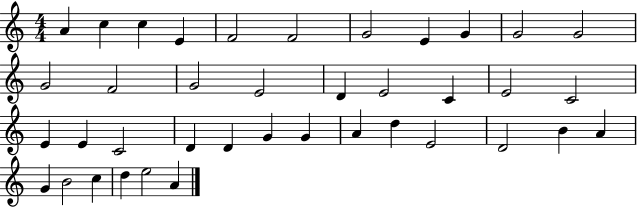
X:1
T:
M:4/4
L:1/8
K:C
A2 c2 c2 E2 | F4 F4 | G4 E2 G2 | G4 G4 |
G4 F4 | G4 E4 | D2 E4 C2 | E4 C4 |
E2 E2 C4 | D2 D2 G2 G2 | A2 d2 E4 | D4 B2 A2 |
G2 B4 c2 | d2 e4 A2 |]